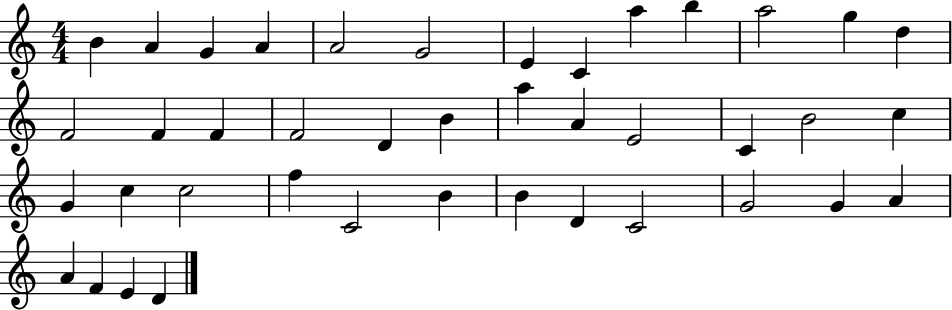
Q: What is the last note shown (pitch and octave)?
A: D4